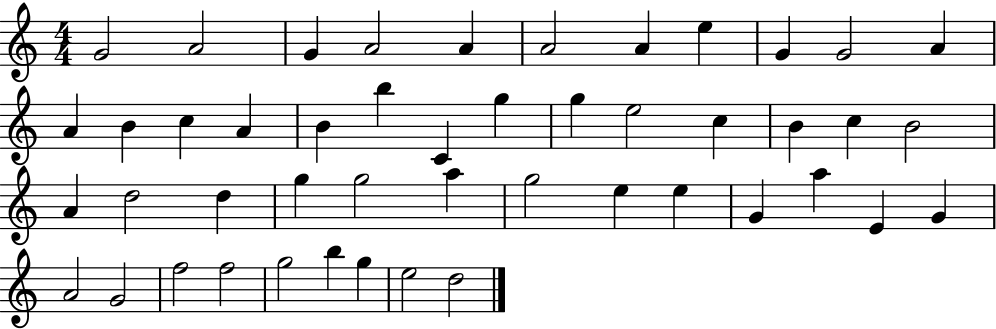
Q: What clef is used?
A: treble